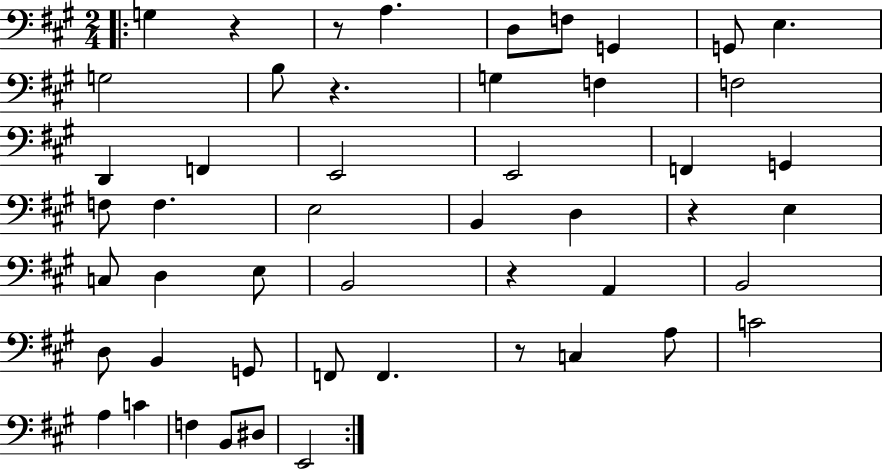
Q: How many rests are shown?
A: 6